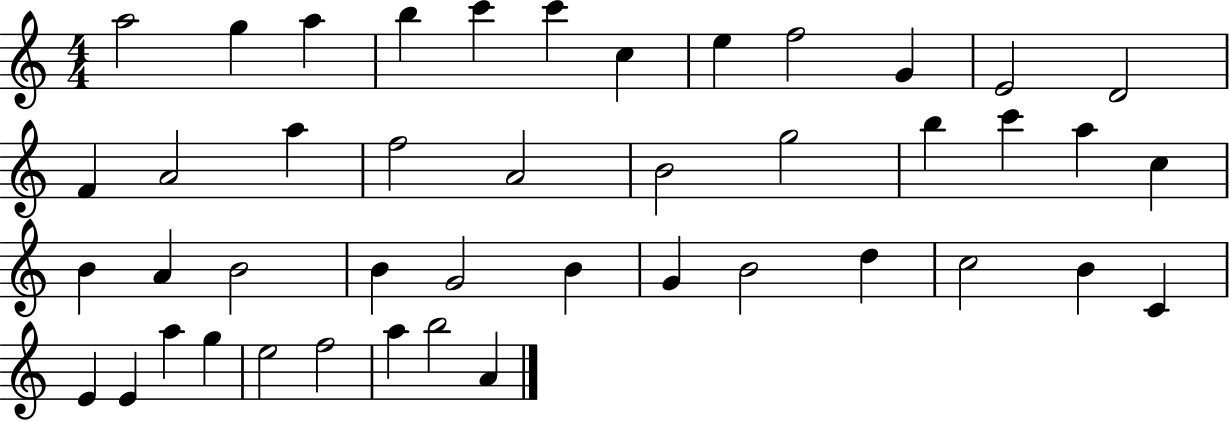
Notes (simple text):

A5/h G5/q A5/q B5/q C6/q C6/q C5/q E5/q F5/h G4/q E4/h D4/h F4/q A4/h A5/q F5/h A4/h B4/h G5/h B5/q C6/q A5/q C5/q B4/q A4/q B4/h B4/q G4/h B4/q G4/q B4/h D5/q C5/h B4/q C4/q E4/q E4/q A5/q G5/q E5/h F5/h A5/q B5/h A4/q